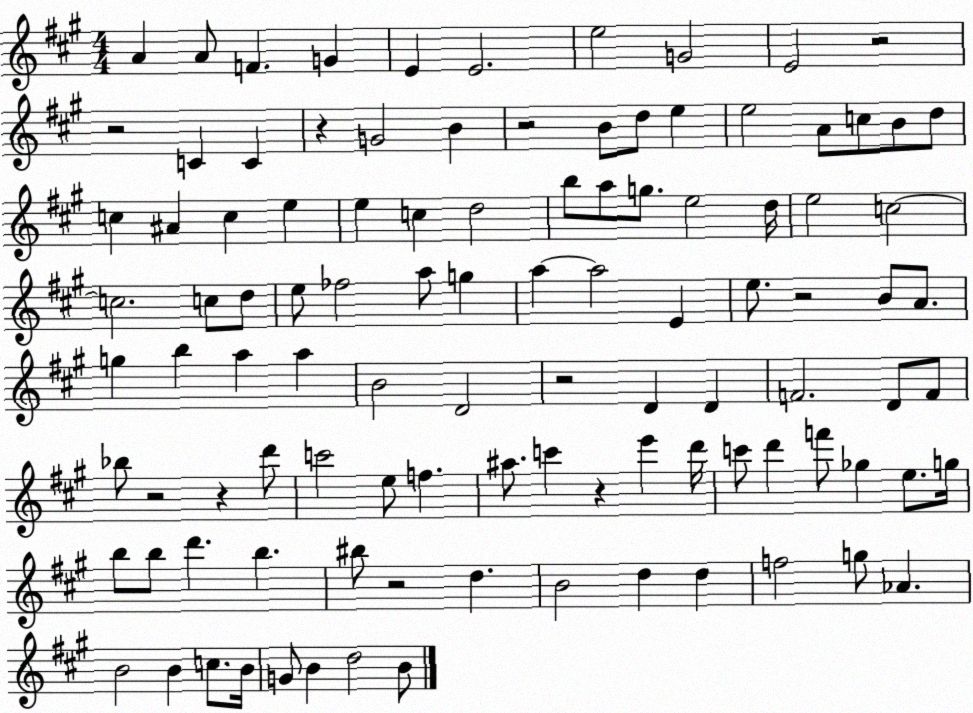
X:1
T:
M:4/4
L:1/8
K:A
A2 A =F3 =G2 | E2 E6 | e4 =G4 | E4 z4 |
z4 =C2 =C2 | z2 =G4 B2 | z4 B d e2 | e4 A =c B d |
=c2 ^A2 =c2 e2 | e2 =c2 d4 | b a =g3/2 e4 d/2 | e4 =c4- |
=c6 =c d | e _f4 a =g2 | a2- a4 E2 | e3/2 z4 B A3/2 |
=g2 b2 a2 a2 | B4 D4 | z4 D2 D2 | =F6 D =F |
_b z4 z2 d' | =c'4 e =f3 | ^a3/2 =c'2 z2 e'2 d'/2 | =c' d'2 =f' _g2 e3/2 =g/2 |
b b d'3 b3 | ^b z4 d3 | B4 d2 d2 | =f4 =g _A3 |
B4 B2 =c3/2 B/2 | =G B2 d4 B |]